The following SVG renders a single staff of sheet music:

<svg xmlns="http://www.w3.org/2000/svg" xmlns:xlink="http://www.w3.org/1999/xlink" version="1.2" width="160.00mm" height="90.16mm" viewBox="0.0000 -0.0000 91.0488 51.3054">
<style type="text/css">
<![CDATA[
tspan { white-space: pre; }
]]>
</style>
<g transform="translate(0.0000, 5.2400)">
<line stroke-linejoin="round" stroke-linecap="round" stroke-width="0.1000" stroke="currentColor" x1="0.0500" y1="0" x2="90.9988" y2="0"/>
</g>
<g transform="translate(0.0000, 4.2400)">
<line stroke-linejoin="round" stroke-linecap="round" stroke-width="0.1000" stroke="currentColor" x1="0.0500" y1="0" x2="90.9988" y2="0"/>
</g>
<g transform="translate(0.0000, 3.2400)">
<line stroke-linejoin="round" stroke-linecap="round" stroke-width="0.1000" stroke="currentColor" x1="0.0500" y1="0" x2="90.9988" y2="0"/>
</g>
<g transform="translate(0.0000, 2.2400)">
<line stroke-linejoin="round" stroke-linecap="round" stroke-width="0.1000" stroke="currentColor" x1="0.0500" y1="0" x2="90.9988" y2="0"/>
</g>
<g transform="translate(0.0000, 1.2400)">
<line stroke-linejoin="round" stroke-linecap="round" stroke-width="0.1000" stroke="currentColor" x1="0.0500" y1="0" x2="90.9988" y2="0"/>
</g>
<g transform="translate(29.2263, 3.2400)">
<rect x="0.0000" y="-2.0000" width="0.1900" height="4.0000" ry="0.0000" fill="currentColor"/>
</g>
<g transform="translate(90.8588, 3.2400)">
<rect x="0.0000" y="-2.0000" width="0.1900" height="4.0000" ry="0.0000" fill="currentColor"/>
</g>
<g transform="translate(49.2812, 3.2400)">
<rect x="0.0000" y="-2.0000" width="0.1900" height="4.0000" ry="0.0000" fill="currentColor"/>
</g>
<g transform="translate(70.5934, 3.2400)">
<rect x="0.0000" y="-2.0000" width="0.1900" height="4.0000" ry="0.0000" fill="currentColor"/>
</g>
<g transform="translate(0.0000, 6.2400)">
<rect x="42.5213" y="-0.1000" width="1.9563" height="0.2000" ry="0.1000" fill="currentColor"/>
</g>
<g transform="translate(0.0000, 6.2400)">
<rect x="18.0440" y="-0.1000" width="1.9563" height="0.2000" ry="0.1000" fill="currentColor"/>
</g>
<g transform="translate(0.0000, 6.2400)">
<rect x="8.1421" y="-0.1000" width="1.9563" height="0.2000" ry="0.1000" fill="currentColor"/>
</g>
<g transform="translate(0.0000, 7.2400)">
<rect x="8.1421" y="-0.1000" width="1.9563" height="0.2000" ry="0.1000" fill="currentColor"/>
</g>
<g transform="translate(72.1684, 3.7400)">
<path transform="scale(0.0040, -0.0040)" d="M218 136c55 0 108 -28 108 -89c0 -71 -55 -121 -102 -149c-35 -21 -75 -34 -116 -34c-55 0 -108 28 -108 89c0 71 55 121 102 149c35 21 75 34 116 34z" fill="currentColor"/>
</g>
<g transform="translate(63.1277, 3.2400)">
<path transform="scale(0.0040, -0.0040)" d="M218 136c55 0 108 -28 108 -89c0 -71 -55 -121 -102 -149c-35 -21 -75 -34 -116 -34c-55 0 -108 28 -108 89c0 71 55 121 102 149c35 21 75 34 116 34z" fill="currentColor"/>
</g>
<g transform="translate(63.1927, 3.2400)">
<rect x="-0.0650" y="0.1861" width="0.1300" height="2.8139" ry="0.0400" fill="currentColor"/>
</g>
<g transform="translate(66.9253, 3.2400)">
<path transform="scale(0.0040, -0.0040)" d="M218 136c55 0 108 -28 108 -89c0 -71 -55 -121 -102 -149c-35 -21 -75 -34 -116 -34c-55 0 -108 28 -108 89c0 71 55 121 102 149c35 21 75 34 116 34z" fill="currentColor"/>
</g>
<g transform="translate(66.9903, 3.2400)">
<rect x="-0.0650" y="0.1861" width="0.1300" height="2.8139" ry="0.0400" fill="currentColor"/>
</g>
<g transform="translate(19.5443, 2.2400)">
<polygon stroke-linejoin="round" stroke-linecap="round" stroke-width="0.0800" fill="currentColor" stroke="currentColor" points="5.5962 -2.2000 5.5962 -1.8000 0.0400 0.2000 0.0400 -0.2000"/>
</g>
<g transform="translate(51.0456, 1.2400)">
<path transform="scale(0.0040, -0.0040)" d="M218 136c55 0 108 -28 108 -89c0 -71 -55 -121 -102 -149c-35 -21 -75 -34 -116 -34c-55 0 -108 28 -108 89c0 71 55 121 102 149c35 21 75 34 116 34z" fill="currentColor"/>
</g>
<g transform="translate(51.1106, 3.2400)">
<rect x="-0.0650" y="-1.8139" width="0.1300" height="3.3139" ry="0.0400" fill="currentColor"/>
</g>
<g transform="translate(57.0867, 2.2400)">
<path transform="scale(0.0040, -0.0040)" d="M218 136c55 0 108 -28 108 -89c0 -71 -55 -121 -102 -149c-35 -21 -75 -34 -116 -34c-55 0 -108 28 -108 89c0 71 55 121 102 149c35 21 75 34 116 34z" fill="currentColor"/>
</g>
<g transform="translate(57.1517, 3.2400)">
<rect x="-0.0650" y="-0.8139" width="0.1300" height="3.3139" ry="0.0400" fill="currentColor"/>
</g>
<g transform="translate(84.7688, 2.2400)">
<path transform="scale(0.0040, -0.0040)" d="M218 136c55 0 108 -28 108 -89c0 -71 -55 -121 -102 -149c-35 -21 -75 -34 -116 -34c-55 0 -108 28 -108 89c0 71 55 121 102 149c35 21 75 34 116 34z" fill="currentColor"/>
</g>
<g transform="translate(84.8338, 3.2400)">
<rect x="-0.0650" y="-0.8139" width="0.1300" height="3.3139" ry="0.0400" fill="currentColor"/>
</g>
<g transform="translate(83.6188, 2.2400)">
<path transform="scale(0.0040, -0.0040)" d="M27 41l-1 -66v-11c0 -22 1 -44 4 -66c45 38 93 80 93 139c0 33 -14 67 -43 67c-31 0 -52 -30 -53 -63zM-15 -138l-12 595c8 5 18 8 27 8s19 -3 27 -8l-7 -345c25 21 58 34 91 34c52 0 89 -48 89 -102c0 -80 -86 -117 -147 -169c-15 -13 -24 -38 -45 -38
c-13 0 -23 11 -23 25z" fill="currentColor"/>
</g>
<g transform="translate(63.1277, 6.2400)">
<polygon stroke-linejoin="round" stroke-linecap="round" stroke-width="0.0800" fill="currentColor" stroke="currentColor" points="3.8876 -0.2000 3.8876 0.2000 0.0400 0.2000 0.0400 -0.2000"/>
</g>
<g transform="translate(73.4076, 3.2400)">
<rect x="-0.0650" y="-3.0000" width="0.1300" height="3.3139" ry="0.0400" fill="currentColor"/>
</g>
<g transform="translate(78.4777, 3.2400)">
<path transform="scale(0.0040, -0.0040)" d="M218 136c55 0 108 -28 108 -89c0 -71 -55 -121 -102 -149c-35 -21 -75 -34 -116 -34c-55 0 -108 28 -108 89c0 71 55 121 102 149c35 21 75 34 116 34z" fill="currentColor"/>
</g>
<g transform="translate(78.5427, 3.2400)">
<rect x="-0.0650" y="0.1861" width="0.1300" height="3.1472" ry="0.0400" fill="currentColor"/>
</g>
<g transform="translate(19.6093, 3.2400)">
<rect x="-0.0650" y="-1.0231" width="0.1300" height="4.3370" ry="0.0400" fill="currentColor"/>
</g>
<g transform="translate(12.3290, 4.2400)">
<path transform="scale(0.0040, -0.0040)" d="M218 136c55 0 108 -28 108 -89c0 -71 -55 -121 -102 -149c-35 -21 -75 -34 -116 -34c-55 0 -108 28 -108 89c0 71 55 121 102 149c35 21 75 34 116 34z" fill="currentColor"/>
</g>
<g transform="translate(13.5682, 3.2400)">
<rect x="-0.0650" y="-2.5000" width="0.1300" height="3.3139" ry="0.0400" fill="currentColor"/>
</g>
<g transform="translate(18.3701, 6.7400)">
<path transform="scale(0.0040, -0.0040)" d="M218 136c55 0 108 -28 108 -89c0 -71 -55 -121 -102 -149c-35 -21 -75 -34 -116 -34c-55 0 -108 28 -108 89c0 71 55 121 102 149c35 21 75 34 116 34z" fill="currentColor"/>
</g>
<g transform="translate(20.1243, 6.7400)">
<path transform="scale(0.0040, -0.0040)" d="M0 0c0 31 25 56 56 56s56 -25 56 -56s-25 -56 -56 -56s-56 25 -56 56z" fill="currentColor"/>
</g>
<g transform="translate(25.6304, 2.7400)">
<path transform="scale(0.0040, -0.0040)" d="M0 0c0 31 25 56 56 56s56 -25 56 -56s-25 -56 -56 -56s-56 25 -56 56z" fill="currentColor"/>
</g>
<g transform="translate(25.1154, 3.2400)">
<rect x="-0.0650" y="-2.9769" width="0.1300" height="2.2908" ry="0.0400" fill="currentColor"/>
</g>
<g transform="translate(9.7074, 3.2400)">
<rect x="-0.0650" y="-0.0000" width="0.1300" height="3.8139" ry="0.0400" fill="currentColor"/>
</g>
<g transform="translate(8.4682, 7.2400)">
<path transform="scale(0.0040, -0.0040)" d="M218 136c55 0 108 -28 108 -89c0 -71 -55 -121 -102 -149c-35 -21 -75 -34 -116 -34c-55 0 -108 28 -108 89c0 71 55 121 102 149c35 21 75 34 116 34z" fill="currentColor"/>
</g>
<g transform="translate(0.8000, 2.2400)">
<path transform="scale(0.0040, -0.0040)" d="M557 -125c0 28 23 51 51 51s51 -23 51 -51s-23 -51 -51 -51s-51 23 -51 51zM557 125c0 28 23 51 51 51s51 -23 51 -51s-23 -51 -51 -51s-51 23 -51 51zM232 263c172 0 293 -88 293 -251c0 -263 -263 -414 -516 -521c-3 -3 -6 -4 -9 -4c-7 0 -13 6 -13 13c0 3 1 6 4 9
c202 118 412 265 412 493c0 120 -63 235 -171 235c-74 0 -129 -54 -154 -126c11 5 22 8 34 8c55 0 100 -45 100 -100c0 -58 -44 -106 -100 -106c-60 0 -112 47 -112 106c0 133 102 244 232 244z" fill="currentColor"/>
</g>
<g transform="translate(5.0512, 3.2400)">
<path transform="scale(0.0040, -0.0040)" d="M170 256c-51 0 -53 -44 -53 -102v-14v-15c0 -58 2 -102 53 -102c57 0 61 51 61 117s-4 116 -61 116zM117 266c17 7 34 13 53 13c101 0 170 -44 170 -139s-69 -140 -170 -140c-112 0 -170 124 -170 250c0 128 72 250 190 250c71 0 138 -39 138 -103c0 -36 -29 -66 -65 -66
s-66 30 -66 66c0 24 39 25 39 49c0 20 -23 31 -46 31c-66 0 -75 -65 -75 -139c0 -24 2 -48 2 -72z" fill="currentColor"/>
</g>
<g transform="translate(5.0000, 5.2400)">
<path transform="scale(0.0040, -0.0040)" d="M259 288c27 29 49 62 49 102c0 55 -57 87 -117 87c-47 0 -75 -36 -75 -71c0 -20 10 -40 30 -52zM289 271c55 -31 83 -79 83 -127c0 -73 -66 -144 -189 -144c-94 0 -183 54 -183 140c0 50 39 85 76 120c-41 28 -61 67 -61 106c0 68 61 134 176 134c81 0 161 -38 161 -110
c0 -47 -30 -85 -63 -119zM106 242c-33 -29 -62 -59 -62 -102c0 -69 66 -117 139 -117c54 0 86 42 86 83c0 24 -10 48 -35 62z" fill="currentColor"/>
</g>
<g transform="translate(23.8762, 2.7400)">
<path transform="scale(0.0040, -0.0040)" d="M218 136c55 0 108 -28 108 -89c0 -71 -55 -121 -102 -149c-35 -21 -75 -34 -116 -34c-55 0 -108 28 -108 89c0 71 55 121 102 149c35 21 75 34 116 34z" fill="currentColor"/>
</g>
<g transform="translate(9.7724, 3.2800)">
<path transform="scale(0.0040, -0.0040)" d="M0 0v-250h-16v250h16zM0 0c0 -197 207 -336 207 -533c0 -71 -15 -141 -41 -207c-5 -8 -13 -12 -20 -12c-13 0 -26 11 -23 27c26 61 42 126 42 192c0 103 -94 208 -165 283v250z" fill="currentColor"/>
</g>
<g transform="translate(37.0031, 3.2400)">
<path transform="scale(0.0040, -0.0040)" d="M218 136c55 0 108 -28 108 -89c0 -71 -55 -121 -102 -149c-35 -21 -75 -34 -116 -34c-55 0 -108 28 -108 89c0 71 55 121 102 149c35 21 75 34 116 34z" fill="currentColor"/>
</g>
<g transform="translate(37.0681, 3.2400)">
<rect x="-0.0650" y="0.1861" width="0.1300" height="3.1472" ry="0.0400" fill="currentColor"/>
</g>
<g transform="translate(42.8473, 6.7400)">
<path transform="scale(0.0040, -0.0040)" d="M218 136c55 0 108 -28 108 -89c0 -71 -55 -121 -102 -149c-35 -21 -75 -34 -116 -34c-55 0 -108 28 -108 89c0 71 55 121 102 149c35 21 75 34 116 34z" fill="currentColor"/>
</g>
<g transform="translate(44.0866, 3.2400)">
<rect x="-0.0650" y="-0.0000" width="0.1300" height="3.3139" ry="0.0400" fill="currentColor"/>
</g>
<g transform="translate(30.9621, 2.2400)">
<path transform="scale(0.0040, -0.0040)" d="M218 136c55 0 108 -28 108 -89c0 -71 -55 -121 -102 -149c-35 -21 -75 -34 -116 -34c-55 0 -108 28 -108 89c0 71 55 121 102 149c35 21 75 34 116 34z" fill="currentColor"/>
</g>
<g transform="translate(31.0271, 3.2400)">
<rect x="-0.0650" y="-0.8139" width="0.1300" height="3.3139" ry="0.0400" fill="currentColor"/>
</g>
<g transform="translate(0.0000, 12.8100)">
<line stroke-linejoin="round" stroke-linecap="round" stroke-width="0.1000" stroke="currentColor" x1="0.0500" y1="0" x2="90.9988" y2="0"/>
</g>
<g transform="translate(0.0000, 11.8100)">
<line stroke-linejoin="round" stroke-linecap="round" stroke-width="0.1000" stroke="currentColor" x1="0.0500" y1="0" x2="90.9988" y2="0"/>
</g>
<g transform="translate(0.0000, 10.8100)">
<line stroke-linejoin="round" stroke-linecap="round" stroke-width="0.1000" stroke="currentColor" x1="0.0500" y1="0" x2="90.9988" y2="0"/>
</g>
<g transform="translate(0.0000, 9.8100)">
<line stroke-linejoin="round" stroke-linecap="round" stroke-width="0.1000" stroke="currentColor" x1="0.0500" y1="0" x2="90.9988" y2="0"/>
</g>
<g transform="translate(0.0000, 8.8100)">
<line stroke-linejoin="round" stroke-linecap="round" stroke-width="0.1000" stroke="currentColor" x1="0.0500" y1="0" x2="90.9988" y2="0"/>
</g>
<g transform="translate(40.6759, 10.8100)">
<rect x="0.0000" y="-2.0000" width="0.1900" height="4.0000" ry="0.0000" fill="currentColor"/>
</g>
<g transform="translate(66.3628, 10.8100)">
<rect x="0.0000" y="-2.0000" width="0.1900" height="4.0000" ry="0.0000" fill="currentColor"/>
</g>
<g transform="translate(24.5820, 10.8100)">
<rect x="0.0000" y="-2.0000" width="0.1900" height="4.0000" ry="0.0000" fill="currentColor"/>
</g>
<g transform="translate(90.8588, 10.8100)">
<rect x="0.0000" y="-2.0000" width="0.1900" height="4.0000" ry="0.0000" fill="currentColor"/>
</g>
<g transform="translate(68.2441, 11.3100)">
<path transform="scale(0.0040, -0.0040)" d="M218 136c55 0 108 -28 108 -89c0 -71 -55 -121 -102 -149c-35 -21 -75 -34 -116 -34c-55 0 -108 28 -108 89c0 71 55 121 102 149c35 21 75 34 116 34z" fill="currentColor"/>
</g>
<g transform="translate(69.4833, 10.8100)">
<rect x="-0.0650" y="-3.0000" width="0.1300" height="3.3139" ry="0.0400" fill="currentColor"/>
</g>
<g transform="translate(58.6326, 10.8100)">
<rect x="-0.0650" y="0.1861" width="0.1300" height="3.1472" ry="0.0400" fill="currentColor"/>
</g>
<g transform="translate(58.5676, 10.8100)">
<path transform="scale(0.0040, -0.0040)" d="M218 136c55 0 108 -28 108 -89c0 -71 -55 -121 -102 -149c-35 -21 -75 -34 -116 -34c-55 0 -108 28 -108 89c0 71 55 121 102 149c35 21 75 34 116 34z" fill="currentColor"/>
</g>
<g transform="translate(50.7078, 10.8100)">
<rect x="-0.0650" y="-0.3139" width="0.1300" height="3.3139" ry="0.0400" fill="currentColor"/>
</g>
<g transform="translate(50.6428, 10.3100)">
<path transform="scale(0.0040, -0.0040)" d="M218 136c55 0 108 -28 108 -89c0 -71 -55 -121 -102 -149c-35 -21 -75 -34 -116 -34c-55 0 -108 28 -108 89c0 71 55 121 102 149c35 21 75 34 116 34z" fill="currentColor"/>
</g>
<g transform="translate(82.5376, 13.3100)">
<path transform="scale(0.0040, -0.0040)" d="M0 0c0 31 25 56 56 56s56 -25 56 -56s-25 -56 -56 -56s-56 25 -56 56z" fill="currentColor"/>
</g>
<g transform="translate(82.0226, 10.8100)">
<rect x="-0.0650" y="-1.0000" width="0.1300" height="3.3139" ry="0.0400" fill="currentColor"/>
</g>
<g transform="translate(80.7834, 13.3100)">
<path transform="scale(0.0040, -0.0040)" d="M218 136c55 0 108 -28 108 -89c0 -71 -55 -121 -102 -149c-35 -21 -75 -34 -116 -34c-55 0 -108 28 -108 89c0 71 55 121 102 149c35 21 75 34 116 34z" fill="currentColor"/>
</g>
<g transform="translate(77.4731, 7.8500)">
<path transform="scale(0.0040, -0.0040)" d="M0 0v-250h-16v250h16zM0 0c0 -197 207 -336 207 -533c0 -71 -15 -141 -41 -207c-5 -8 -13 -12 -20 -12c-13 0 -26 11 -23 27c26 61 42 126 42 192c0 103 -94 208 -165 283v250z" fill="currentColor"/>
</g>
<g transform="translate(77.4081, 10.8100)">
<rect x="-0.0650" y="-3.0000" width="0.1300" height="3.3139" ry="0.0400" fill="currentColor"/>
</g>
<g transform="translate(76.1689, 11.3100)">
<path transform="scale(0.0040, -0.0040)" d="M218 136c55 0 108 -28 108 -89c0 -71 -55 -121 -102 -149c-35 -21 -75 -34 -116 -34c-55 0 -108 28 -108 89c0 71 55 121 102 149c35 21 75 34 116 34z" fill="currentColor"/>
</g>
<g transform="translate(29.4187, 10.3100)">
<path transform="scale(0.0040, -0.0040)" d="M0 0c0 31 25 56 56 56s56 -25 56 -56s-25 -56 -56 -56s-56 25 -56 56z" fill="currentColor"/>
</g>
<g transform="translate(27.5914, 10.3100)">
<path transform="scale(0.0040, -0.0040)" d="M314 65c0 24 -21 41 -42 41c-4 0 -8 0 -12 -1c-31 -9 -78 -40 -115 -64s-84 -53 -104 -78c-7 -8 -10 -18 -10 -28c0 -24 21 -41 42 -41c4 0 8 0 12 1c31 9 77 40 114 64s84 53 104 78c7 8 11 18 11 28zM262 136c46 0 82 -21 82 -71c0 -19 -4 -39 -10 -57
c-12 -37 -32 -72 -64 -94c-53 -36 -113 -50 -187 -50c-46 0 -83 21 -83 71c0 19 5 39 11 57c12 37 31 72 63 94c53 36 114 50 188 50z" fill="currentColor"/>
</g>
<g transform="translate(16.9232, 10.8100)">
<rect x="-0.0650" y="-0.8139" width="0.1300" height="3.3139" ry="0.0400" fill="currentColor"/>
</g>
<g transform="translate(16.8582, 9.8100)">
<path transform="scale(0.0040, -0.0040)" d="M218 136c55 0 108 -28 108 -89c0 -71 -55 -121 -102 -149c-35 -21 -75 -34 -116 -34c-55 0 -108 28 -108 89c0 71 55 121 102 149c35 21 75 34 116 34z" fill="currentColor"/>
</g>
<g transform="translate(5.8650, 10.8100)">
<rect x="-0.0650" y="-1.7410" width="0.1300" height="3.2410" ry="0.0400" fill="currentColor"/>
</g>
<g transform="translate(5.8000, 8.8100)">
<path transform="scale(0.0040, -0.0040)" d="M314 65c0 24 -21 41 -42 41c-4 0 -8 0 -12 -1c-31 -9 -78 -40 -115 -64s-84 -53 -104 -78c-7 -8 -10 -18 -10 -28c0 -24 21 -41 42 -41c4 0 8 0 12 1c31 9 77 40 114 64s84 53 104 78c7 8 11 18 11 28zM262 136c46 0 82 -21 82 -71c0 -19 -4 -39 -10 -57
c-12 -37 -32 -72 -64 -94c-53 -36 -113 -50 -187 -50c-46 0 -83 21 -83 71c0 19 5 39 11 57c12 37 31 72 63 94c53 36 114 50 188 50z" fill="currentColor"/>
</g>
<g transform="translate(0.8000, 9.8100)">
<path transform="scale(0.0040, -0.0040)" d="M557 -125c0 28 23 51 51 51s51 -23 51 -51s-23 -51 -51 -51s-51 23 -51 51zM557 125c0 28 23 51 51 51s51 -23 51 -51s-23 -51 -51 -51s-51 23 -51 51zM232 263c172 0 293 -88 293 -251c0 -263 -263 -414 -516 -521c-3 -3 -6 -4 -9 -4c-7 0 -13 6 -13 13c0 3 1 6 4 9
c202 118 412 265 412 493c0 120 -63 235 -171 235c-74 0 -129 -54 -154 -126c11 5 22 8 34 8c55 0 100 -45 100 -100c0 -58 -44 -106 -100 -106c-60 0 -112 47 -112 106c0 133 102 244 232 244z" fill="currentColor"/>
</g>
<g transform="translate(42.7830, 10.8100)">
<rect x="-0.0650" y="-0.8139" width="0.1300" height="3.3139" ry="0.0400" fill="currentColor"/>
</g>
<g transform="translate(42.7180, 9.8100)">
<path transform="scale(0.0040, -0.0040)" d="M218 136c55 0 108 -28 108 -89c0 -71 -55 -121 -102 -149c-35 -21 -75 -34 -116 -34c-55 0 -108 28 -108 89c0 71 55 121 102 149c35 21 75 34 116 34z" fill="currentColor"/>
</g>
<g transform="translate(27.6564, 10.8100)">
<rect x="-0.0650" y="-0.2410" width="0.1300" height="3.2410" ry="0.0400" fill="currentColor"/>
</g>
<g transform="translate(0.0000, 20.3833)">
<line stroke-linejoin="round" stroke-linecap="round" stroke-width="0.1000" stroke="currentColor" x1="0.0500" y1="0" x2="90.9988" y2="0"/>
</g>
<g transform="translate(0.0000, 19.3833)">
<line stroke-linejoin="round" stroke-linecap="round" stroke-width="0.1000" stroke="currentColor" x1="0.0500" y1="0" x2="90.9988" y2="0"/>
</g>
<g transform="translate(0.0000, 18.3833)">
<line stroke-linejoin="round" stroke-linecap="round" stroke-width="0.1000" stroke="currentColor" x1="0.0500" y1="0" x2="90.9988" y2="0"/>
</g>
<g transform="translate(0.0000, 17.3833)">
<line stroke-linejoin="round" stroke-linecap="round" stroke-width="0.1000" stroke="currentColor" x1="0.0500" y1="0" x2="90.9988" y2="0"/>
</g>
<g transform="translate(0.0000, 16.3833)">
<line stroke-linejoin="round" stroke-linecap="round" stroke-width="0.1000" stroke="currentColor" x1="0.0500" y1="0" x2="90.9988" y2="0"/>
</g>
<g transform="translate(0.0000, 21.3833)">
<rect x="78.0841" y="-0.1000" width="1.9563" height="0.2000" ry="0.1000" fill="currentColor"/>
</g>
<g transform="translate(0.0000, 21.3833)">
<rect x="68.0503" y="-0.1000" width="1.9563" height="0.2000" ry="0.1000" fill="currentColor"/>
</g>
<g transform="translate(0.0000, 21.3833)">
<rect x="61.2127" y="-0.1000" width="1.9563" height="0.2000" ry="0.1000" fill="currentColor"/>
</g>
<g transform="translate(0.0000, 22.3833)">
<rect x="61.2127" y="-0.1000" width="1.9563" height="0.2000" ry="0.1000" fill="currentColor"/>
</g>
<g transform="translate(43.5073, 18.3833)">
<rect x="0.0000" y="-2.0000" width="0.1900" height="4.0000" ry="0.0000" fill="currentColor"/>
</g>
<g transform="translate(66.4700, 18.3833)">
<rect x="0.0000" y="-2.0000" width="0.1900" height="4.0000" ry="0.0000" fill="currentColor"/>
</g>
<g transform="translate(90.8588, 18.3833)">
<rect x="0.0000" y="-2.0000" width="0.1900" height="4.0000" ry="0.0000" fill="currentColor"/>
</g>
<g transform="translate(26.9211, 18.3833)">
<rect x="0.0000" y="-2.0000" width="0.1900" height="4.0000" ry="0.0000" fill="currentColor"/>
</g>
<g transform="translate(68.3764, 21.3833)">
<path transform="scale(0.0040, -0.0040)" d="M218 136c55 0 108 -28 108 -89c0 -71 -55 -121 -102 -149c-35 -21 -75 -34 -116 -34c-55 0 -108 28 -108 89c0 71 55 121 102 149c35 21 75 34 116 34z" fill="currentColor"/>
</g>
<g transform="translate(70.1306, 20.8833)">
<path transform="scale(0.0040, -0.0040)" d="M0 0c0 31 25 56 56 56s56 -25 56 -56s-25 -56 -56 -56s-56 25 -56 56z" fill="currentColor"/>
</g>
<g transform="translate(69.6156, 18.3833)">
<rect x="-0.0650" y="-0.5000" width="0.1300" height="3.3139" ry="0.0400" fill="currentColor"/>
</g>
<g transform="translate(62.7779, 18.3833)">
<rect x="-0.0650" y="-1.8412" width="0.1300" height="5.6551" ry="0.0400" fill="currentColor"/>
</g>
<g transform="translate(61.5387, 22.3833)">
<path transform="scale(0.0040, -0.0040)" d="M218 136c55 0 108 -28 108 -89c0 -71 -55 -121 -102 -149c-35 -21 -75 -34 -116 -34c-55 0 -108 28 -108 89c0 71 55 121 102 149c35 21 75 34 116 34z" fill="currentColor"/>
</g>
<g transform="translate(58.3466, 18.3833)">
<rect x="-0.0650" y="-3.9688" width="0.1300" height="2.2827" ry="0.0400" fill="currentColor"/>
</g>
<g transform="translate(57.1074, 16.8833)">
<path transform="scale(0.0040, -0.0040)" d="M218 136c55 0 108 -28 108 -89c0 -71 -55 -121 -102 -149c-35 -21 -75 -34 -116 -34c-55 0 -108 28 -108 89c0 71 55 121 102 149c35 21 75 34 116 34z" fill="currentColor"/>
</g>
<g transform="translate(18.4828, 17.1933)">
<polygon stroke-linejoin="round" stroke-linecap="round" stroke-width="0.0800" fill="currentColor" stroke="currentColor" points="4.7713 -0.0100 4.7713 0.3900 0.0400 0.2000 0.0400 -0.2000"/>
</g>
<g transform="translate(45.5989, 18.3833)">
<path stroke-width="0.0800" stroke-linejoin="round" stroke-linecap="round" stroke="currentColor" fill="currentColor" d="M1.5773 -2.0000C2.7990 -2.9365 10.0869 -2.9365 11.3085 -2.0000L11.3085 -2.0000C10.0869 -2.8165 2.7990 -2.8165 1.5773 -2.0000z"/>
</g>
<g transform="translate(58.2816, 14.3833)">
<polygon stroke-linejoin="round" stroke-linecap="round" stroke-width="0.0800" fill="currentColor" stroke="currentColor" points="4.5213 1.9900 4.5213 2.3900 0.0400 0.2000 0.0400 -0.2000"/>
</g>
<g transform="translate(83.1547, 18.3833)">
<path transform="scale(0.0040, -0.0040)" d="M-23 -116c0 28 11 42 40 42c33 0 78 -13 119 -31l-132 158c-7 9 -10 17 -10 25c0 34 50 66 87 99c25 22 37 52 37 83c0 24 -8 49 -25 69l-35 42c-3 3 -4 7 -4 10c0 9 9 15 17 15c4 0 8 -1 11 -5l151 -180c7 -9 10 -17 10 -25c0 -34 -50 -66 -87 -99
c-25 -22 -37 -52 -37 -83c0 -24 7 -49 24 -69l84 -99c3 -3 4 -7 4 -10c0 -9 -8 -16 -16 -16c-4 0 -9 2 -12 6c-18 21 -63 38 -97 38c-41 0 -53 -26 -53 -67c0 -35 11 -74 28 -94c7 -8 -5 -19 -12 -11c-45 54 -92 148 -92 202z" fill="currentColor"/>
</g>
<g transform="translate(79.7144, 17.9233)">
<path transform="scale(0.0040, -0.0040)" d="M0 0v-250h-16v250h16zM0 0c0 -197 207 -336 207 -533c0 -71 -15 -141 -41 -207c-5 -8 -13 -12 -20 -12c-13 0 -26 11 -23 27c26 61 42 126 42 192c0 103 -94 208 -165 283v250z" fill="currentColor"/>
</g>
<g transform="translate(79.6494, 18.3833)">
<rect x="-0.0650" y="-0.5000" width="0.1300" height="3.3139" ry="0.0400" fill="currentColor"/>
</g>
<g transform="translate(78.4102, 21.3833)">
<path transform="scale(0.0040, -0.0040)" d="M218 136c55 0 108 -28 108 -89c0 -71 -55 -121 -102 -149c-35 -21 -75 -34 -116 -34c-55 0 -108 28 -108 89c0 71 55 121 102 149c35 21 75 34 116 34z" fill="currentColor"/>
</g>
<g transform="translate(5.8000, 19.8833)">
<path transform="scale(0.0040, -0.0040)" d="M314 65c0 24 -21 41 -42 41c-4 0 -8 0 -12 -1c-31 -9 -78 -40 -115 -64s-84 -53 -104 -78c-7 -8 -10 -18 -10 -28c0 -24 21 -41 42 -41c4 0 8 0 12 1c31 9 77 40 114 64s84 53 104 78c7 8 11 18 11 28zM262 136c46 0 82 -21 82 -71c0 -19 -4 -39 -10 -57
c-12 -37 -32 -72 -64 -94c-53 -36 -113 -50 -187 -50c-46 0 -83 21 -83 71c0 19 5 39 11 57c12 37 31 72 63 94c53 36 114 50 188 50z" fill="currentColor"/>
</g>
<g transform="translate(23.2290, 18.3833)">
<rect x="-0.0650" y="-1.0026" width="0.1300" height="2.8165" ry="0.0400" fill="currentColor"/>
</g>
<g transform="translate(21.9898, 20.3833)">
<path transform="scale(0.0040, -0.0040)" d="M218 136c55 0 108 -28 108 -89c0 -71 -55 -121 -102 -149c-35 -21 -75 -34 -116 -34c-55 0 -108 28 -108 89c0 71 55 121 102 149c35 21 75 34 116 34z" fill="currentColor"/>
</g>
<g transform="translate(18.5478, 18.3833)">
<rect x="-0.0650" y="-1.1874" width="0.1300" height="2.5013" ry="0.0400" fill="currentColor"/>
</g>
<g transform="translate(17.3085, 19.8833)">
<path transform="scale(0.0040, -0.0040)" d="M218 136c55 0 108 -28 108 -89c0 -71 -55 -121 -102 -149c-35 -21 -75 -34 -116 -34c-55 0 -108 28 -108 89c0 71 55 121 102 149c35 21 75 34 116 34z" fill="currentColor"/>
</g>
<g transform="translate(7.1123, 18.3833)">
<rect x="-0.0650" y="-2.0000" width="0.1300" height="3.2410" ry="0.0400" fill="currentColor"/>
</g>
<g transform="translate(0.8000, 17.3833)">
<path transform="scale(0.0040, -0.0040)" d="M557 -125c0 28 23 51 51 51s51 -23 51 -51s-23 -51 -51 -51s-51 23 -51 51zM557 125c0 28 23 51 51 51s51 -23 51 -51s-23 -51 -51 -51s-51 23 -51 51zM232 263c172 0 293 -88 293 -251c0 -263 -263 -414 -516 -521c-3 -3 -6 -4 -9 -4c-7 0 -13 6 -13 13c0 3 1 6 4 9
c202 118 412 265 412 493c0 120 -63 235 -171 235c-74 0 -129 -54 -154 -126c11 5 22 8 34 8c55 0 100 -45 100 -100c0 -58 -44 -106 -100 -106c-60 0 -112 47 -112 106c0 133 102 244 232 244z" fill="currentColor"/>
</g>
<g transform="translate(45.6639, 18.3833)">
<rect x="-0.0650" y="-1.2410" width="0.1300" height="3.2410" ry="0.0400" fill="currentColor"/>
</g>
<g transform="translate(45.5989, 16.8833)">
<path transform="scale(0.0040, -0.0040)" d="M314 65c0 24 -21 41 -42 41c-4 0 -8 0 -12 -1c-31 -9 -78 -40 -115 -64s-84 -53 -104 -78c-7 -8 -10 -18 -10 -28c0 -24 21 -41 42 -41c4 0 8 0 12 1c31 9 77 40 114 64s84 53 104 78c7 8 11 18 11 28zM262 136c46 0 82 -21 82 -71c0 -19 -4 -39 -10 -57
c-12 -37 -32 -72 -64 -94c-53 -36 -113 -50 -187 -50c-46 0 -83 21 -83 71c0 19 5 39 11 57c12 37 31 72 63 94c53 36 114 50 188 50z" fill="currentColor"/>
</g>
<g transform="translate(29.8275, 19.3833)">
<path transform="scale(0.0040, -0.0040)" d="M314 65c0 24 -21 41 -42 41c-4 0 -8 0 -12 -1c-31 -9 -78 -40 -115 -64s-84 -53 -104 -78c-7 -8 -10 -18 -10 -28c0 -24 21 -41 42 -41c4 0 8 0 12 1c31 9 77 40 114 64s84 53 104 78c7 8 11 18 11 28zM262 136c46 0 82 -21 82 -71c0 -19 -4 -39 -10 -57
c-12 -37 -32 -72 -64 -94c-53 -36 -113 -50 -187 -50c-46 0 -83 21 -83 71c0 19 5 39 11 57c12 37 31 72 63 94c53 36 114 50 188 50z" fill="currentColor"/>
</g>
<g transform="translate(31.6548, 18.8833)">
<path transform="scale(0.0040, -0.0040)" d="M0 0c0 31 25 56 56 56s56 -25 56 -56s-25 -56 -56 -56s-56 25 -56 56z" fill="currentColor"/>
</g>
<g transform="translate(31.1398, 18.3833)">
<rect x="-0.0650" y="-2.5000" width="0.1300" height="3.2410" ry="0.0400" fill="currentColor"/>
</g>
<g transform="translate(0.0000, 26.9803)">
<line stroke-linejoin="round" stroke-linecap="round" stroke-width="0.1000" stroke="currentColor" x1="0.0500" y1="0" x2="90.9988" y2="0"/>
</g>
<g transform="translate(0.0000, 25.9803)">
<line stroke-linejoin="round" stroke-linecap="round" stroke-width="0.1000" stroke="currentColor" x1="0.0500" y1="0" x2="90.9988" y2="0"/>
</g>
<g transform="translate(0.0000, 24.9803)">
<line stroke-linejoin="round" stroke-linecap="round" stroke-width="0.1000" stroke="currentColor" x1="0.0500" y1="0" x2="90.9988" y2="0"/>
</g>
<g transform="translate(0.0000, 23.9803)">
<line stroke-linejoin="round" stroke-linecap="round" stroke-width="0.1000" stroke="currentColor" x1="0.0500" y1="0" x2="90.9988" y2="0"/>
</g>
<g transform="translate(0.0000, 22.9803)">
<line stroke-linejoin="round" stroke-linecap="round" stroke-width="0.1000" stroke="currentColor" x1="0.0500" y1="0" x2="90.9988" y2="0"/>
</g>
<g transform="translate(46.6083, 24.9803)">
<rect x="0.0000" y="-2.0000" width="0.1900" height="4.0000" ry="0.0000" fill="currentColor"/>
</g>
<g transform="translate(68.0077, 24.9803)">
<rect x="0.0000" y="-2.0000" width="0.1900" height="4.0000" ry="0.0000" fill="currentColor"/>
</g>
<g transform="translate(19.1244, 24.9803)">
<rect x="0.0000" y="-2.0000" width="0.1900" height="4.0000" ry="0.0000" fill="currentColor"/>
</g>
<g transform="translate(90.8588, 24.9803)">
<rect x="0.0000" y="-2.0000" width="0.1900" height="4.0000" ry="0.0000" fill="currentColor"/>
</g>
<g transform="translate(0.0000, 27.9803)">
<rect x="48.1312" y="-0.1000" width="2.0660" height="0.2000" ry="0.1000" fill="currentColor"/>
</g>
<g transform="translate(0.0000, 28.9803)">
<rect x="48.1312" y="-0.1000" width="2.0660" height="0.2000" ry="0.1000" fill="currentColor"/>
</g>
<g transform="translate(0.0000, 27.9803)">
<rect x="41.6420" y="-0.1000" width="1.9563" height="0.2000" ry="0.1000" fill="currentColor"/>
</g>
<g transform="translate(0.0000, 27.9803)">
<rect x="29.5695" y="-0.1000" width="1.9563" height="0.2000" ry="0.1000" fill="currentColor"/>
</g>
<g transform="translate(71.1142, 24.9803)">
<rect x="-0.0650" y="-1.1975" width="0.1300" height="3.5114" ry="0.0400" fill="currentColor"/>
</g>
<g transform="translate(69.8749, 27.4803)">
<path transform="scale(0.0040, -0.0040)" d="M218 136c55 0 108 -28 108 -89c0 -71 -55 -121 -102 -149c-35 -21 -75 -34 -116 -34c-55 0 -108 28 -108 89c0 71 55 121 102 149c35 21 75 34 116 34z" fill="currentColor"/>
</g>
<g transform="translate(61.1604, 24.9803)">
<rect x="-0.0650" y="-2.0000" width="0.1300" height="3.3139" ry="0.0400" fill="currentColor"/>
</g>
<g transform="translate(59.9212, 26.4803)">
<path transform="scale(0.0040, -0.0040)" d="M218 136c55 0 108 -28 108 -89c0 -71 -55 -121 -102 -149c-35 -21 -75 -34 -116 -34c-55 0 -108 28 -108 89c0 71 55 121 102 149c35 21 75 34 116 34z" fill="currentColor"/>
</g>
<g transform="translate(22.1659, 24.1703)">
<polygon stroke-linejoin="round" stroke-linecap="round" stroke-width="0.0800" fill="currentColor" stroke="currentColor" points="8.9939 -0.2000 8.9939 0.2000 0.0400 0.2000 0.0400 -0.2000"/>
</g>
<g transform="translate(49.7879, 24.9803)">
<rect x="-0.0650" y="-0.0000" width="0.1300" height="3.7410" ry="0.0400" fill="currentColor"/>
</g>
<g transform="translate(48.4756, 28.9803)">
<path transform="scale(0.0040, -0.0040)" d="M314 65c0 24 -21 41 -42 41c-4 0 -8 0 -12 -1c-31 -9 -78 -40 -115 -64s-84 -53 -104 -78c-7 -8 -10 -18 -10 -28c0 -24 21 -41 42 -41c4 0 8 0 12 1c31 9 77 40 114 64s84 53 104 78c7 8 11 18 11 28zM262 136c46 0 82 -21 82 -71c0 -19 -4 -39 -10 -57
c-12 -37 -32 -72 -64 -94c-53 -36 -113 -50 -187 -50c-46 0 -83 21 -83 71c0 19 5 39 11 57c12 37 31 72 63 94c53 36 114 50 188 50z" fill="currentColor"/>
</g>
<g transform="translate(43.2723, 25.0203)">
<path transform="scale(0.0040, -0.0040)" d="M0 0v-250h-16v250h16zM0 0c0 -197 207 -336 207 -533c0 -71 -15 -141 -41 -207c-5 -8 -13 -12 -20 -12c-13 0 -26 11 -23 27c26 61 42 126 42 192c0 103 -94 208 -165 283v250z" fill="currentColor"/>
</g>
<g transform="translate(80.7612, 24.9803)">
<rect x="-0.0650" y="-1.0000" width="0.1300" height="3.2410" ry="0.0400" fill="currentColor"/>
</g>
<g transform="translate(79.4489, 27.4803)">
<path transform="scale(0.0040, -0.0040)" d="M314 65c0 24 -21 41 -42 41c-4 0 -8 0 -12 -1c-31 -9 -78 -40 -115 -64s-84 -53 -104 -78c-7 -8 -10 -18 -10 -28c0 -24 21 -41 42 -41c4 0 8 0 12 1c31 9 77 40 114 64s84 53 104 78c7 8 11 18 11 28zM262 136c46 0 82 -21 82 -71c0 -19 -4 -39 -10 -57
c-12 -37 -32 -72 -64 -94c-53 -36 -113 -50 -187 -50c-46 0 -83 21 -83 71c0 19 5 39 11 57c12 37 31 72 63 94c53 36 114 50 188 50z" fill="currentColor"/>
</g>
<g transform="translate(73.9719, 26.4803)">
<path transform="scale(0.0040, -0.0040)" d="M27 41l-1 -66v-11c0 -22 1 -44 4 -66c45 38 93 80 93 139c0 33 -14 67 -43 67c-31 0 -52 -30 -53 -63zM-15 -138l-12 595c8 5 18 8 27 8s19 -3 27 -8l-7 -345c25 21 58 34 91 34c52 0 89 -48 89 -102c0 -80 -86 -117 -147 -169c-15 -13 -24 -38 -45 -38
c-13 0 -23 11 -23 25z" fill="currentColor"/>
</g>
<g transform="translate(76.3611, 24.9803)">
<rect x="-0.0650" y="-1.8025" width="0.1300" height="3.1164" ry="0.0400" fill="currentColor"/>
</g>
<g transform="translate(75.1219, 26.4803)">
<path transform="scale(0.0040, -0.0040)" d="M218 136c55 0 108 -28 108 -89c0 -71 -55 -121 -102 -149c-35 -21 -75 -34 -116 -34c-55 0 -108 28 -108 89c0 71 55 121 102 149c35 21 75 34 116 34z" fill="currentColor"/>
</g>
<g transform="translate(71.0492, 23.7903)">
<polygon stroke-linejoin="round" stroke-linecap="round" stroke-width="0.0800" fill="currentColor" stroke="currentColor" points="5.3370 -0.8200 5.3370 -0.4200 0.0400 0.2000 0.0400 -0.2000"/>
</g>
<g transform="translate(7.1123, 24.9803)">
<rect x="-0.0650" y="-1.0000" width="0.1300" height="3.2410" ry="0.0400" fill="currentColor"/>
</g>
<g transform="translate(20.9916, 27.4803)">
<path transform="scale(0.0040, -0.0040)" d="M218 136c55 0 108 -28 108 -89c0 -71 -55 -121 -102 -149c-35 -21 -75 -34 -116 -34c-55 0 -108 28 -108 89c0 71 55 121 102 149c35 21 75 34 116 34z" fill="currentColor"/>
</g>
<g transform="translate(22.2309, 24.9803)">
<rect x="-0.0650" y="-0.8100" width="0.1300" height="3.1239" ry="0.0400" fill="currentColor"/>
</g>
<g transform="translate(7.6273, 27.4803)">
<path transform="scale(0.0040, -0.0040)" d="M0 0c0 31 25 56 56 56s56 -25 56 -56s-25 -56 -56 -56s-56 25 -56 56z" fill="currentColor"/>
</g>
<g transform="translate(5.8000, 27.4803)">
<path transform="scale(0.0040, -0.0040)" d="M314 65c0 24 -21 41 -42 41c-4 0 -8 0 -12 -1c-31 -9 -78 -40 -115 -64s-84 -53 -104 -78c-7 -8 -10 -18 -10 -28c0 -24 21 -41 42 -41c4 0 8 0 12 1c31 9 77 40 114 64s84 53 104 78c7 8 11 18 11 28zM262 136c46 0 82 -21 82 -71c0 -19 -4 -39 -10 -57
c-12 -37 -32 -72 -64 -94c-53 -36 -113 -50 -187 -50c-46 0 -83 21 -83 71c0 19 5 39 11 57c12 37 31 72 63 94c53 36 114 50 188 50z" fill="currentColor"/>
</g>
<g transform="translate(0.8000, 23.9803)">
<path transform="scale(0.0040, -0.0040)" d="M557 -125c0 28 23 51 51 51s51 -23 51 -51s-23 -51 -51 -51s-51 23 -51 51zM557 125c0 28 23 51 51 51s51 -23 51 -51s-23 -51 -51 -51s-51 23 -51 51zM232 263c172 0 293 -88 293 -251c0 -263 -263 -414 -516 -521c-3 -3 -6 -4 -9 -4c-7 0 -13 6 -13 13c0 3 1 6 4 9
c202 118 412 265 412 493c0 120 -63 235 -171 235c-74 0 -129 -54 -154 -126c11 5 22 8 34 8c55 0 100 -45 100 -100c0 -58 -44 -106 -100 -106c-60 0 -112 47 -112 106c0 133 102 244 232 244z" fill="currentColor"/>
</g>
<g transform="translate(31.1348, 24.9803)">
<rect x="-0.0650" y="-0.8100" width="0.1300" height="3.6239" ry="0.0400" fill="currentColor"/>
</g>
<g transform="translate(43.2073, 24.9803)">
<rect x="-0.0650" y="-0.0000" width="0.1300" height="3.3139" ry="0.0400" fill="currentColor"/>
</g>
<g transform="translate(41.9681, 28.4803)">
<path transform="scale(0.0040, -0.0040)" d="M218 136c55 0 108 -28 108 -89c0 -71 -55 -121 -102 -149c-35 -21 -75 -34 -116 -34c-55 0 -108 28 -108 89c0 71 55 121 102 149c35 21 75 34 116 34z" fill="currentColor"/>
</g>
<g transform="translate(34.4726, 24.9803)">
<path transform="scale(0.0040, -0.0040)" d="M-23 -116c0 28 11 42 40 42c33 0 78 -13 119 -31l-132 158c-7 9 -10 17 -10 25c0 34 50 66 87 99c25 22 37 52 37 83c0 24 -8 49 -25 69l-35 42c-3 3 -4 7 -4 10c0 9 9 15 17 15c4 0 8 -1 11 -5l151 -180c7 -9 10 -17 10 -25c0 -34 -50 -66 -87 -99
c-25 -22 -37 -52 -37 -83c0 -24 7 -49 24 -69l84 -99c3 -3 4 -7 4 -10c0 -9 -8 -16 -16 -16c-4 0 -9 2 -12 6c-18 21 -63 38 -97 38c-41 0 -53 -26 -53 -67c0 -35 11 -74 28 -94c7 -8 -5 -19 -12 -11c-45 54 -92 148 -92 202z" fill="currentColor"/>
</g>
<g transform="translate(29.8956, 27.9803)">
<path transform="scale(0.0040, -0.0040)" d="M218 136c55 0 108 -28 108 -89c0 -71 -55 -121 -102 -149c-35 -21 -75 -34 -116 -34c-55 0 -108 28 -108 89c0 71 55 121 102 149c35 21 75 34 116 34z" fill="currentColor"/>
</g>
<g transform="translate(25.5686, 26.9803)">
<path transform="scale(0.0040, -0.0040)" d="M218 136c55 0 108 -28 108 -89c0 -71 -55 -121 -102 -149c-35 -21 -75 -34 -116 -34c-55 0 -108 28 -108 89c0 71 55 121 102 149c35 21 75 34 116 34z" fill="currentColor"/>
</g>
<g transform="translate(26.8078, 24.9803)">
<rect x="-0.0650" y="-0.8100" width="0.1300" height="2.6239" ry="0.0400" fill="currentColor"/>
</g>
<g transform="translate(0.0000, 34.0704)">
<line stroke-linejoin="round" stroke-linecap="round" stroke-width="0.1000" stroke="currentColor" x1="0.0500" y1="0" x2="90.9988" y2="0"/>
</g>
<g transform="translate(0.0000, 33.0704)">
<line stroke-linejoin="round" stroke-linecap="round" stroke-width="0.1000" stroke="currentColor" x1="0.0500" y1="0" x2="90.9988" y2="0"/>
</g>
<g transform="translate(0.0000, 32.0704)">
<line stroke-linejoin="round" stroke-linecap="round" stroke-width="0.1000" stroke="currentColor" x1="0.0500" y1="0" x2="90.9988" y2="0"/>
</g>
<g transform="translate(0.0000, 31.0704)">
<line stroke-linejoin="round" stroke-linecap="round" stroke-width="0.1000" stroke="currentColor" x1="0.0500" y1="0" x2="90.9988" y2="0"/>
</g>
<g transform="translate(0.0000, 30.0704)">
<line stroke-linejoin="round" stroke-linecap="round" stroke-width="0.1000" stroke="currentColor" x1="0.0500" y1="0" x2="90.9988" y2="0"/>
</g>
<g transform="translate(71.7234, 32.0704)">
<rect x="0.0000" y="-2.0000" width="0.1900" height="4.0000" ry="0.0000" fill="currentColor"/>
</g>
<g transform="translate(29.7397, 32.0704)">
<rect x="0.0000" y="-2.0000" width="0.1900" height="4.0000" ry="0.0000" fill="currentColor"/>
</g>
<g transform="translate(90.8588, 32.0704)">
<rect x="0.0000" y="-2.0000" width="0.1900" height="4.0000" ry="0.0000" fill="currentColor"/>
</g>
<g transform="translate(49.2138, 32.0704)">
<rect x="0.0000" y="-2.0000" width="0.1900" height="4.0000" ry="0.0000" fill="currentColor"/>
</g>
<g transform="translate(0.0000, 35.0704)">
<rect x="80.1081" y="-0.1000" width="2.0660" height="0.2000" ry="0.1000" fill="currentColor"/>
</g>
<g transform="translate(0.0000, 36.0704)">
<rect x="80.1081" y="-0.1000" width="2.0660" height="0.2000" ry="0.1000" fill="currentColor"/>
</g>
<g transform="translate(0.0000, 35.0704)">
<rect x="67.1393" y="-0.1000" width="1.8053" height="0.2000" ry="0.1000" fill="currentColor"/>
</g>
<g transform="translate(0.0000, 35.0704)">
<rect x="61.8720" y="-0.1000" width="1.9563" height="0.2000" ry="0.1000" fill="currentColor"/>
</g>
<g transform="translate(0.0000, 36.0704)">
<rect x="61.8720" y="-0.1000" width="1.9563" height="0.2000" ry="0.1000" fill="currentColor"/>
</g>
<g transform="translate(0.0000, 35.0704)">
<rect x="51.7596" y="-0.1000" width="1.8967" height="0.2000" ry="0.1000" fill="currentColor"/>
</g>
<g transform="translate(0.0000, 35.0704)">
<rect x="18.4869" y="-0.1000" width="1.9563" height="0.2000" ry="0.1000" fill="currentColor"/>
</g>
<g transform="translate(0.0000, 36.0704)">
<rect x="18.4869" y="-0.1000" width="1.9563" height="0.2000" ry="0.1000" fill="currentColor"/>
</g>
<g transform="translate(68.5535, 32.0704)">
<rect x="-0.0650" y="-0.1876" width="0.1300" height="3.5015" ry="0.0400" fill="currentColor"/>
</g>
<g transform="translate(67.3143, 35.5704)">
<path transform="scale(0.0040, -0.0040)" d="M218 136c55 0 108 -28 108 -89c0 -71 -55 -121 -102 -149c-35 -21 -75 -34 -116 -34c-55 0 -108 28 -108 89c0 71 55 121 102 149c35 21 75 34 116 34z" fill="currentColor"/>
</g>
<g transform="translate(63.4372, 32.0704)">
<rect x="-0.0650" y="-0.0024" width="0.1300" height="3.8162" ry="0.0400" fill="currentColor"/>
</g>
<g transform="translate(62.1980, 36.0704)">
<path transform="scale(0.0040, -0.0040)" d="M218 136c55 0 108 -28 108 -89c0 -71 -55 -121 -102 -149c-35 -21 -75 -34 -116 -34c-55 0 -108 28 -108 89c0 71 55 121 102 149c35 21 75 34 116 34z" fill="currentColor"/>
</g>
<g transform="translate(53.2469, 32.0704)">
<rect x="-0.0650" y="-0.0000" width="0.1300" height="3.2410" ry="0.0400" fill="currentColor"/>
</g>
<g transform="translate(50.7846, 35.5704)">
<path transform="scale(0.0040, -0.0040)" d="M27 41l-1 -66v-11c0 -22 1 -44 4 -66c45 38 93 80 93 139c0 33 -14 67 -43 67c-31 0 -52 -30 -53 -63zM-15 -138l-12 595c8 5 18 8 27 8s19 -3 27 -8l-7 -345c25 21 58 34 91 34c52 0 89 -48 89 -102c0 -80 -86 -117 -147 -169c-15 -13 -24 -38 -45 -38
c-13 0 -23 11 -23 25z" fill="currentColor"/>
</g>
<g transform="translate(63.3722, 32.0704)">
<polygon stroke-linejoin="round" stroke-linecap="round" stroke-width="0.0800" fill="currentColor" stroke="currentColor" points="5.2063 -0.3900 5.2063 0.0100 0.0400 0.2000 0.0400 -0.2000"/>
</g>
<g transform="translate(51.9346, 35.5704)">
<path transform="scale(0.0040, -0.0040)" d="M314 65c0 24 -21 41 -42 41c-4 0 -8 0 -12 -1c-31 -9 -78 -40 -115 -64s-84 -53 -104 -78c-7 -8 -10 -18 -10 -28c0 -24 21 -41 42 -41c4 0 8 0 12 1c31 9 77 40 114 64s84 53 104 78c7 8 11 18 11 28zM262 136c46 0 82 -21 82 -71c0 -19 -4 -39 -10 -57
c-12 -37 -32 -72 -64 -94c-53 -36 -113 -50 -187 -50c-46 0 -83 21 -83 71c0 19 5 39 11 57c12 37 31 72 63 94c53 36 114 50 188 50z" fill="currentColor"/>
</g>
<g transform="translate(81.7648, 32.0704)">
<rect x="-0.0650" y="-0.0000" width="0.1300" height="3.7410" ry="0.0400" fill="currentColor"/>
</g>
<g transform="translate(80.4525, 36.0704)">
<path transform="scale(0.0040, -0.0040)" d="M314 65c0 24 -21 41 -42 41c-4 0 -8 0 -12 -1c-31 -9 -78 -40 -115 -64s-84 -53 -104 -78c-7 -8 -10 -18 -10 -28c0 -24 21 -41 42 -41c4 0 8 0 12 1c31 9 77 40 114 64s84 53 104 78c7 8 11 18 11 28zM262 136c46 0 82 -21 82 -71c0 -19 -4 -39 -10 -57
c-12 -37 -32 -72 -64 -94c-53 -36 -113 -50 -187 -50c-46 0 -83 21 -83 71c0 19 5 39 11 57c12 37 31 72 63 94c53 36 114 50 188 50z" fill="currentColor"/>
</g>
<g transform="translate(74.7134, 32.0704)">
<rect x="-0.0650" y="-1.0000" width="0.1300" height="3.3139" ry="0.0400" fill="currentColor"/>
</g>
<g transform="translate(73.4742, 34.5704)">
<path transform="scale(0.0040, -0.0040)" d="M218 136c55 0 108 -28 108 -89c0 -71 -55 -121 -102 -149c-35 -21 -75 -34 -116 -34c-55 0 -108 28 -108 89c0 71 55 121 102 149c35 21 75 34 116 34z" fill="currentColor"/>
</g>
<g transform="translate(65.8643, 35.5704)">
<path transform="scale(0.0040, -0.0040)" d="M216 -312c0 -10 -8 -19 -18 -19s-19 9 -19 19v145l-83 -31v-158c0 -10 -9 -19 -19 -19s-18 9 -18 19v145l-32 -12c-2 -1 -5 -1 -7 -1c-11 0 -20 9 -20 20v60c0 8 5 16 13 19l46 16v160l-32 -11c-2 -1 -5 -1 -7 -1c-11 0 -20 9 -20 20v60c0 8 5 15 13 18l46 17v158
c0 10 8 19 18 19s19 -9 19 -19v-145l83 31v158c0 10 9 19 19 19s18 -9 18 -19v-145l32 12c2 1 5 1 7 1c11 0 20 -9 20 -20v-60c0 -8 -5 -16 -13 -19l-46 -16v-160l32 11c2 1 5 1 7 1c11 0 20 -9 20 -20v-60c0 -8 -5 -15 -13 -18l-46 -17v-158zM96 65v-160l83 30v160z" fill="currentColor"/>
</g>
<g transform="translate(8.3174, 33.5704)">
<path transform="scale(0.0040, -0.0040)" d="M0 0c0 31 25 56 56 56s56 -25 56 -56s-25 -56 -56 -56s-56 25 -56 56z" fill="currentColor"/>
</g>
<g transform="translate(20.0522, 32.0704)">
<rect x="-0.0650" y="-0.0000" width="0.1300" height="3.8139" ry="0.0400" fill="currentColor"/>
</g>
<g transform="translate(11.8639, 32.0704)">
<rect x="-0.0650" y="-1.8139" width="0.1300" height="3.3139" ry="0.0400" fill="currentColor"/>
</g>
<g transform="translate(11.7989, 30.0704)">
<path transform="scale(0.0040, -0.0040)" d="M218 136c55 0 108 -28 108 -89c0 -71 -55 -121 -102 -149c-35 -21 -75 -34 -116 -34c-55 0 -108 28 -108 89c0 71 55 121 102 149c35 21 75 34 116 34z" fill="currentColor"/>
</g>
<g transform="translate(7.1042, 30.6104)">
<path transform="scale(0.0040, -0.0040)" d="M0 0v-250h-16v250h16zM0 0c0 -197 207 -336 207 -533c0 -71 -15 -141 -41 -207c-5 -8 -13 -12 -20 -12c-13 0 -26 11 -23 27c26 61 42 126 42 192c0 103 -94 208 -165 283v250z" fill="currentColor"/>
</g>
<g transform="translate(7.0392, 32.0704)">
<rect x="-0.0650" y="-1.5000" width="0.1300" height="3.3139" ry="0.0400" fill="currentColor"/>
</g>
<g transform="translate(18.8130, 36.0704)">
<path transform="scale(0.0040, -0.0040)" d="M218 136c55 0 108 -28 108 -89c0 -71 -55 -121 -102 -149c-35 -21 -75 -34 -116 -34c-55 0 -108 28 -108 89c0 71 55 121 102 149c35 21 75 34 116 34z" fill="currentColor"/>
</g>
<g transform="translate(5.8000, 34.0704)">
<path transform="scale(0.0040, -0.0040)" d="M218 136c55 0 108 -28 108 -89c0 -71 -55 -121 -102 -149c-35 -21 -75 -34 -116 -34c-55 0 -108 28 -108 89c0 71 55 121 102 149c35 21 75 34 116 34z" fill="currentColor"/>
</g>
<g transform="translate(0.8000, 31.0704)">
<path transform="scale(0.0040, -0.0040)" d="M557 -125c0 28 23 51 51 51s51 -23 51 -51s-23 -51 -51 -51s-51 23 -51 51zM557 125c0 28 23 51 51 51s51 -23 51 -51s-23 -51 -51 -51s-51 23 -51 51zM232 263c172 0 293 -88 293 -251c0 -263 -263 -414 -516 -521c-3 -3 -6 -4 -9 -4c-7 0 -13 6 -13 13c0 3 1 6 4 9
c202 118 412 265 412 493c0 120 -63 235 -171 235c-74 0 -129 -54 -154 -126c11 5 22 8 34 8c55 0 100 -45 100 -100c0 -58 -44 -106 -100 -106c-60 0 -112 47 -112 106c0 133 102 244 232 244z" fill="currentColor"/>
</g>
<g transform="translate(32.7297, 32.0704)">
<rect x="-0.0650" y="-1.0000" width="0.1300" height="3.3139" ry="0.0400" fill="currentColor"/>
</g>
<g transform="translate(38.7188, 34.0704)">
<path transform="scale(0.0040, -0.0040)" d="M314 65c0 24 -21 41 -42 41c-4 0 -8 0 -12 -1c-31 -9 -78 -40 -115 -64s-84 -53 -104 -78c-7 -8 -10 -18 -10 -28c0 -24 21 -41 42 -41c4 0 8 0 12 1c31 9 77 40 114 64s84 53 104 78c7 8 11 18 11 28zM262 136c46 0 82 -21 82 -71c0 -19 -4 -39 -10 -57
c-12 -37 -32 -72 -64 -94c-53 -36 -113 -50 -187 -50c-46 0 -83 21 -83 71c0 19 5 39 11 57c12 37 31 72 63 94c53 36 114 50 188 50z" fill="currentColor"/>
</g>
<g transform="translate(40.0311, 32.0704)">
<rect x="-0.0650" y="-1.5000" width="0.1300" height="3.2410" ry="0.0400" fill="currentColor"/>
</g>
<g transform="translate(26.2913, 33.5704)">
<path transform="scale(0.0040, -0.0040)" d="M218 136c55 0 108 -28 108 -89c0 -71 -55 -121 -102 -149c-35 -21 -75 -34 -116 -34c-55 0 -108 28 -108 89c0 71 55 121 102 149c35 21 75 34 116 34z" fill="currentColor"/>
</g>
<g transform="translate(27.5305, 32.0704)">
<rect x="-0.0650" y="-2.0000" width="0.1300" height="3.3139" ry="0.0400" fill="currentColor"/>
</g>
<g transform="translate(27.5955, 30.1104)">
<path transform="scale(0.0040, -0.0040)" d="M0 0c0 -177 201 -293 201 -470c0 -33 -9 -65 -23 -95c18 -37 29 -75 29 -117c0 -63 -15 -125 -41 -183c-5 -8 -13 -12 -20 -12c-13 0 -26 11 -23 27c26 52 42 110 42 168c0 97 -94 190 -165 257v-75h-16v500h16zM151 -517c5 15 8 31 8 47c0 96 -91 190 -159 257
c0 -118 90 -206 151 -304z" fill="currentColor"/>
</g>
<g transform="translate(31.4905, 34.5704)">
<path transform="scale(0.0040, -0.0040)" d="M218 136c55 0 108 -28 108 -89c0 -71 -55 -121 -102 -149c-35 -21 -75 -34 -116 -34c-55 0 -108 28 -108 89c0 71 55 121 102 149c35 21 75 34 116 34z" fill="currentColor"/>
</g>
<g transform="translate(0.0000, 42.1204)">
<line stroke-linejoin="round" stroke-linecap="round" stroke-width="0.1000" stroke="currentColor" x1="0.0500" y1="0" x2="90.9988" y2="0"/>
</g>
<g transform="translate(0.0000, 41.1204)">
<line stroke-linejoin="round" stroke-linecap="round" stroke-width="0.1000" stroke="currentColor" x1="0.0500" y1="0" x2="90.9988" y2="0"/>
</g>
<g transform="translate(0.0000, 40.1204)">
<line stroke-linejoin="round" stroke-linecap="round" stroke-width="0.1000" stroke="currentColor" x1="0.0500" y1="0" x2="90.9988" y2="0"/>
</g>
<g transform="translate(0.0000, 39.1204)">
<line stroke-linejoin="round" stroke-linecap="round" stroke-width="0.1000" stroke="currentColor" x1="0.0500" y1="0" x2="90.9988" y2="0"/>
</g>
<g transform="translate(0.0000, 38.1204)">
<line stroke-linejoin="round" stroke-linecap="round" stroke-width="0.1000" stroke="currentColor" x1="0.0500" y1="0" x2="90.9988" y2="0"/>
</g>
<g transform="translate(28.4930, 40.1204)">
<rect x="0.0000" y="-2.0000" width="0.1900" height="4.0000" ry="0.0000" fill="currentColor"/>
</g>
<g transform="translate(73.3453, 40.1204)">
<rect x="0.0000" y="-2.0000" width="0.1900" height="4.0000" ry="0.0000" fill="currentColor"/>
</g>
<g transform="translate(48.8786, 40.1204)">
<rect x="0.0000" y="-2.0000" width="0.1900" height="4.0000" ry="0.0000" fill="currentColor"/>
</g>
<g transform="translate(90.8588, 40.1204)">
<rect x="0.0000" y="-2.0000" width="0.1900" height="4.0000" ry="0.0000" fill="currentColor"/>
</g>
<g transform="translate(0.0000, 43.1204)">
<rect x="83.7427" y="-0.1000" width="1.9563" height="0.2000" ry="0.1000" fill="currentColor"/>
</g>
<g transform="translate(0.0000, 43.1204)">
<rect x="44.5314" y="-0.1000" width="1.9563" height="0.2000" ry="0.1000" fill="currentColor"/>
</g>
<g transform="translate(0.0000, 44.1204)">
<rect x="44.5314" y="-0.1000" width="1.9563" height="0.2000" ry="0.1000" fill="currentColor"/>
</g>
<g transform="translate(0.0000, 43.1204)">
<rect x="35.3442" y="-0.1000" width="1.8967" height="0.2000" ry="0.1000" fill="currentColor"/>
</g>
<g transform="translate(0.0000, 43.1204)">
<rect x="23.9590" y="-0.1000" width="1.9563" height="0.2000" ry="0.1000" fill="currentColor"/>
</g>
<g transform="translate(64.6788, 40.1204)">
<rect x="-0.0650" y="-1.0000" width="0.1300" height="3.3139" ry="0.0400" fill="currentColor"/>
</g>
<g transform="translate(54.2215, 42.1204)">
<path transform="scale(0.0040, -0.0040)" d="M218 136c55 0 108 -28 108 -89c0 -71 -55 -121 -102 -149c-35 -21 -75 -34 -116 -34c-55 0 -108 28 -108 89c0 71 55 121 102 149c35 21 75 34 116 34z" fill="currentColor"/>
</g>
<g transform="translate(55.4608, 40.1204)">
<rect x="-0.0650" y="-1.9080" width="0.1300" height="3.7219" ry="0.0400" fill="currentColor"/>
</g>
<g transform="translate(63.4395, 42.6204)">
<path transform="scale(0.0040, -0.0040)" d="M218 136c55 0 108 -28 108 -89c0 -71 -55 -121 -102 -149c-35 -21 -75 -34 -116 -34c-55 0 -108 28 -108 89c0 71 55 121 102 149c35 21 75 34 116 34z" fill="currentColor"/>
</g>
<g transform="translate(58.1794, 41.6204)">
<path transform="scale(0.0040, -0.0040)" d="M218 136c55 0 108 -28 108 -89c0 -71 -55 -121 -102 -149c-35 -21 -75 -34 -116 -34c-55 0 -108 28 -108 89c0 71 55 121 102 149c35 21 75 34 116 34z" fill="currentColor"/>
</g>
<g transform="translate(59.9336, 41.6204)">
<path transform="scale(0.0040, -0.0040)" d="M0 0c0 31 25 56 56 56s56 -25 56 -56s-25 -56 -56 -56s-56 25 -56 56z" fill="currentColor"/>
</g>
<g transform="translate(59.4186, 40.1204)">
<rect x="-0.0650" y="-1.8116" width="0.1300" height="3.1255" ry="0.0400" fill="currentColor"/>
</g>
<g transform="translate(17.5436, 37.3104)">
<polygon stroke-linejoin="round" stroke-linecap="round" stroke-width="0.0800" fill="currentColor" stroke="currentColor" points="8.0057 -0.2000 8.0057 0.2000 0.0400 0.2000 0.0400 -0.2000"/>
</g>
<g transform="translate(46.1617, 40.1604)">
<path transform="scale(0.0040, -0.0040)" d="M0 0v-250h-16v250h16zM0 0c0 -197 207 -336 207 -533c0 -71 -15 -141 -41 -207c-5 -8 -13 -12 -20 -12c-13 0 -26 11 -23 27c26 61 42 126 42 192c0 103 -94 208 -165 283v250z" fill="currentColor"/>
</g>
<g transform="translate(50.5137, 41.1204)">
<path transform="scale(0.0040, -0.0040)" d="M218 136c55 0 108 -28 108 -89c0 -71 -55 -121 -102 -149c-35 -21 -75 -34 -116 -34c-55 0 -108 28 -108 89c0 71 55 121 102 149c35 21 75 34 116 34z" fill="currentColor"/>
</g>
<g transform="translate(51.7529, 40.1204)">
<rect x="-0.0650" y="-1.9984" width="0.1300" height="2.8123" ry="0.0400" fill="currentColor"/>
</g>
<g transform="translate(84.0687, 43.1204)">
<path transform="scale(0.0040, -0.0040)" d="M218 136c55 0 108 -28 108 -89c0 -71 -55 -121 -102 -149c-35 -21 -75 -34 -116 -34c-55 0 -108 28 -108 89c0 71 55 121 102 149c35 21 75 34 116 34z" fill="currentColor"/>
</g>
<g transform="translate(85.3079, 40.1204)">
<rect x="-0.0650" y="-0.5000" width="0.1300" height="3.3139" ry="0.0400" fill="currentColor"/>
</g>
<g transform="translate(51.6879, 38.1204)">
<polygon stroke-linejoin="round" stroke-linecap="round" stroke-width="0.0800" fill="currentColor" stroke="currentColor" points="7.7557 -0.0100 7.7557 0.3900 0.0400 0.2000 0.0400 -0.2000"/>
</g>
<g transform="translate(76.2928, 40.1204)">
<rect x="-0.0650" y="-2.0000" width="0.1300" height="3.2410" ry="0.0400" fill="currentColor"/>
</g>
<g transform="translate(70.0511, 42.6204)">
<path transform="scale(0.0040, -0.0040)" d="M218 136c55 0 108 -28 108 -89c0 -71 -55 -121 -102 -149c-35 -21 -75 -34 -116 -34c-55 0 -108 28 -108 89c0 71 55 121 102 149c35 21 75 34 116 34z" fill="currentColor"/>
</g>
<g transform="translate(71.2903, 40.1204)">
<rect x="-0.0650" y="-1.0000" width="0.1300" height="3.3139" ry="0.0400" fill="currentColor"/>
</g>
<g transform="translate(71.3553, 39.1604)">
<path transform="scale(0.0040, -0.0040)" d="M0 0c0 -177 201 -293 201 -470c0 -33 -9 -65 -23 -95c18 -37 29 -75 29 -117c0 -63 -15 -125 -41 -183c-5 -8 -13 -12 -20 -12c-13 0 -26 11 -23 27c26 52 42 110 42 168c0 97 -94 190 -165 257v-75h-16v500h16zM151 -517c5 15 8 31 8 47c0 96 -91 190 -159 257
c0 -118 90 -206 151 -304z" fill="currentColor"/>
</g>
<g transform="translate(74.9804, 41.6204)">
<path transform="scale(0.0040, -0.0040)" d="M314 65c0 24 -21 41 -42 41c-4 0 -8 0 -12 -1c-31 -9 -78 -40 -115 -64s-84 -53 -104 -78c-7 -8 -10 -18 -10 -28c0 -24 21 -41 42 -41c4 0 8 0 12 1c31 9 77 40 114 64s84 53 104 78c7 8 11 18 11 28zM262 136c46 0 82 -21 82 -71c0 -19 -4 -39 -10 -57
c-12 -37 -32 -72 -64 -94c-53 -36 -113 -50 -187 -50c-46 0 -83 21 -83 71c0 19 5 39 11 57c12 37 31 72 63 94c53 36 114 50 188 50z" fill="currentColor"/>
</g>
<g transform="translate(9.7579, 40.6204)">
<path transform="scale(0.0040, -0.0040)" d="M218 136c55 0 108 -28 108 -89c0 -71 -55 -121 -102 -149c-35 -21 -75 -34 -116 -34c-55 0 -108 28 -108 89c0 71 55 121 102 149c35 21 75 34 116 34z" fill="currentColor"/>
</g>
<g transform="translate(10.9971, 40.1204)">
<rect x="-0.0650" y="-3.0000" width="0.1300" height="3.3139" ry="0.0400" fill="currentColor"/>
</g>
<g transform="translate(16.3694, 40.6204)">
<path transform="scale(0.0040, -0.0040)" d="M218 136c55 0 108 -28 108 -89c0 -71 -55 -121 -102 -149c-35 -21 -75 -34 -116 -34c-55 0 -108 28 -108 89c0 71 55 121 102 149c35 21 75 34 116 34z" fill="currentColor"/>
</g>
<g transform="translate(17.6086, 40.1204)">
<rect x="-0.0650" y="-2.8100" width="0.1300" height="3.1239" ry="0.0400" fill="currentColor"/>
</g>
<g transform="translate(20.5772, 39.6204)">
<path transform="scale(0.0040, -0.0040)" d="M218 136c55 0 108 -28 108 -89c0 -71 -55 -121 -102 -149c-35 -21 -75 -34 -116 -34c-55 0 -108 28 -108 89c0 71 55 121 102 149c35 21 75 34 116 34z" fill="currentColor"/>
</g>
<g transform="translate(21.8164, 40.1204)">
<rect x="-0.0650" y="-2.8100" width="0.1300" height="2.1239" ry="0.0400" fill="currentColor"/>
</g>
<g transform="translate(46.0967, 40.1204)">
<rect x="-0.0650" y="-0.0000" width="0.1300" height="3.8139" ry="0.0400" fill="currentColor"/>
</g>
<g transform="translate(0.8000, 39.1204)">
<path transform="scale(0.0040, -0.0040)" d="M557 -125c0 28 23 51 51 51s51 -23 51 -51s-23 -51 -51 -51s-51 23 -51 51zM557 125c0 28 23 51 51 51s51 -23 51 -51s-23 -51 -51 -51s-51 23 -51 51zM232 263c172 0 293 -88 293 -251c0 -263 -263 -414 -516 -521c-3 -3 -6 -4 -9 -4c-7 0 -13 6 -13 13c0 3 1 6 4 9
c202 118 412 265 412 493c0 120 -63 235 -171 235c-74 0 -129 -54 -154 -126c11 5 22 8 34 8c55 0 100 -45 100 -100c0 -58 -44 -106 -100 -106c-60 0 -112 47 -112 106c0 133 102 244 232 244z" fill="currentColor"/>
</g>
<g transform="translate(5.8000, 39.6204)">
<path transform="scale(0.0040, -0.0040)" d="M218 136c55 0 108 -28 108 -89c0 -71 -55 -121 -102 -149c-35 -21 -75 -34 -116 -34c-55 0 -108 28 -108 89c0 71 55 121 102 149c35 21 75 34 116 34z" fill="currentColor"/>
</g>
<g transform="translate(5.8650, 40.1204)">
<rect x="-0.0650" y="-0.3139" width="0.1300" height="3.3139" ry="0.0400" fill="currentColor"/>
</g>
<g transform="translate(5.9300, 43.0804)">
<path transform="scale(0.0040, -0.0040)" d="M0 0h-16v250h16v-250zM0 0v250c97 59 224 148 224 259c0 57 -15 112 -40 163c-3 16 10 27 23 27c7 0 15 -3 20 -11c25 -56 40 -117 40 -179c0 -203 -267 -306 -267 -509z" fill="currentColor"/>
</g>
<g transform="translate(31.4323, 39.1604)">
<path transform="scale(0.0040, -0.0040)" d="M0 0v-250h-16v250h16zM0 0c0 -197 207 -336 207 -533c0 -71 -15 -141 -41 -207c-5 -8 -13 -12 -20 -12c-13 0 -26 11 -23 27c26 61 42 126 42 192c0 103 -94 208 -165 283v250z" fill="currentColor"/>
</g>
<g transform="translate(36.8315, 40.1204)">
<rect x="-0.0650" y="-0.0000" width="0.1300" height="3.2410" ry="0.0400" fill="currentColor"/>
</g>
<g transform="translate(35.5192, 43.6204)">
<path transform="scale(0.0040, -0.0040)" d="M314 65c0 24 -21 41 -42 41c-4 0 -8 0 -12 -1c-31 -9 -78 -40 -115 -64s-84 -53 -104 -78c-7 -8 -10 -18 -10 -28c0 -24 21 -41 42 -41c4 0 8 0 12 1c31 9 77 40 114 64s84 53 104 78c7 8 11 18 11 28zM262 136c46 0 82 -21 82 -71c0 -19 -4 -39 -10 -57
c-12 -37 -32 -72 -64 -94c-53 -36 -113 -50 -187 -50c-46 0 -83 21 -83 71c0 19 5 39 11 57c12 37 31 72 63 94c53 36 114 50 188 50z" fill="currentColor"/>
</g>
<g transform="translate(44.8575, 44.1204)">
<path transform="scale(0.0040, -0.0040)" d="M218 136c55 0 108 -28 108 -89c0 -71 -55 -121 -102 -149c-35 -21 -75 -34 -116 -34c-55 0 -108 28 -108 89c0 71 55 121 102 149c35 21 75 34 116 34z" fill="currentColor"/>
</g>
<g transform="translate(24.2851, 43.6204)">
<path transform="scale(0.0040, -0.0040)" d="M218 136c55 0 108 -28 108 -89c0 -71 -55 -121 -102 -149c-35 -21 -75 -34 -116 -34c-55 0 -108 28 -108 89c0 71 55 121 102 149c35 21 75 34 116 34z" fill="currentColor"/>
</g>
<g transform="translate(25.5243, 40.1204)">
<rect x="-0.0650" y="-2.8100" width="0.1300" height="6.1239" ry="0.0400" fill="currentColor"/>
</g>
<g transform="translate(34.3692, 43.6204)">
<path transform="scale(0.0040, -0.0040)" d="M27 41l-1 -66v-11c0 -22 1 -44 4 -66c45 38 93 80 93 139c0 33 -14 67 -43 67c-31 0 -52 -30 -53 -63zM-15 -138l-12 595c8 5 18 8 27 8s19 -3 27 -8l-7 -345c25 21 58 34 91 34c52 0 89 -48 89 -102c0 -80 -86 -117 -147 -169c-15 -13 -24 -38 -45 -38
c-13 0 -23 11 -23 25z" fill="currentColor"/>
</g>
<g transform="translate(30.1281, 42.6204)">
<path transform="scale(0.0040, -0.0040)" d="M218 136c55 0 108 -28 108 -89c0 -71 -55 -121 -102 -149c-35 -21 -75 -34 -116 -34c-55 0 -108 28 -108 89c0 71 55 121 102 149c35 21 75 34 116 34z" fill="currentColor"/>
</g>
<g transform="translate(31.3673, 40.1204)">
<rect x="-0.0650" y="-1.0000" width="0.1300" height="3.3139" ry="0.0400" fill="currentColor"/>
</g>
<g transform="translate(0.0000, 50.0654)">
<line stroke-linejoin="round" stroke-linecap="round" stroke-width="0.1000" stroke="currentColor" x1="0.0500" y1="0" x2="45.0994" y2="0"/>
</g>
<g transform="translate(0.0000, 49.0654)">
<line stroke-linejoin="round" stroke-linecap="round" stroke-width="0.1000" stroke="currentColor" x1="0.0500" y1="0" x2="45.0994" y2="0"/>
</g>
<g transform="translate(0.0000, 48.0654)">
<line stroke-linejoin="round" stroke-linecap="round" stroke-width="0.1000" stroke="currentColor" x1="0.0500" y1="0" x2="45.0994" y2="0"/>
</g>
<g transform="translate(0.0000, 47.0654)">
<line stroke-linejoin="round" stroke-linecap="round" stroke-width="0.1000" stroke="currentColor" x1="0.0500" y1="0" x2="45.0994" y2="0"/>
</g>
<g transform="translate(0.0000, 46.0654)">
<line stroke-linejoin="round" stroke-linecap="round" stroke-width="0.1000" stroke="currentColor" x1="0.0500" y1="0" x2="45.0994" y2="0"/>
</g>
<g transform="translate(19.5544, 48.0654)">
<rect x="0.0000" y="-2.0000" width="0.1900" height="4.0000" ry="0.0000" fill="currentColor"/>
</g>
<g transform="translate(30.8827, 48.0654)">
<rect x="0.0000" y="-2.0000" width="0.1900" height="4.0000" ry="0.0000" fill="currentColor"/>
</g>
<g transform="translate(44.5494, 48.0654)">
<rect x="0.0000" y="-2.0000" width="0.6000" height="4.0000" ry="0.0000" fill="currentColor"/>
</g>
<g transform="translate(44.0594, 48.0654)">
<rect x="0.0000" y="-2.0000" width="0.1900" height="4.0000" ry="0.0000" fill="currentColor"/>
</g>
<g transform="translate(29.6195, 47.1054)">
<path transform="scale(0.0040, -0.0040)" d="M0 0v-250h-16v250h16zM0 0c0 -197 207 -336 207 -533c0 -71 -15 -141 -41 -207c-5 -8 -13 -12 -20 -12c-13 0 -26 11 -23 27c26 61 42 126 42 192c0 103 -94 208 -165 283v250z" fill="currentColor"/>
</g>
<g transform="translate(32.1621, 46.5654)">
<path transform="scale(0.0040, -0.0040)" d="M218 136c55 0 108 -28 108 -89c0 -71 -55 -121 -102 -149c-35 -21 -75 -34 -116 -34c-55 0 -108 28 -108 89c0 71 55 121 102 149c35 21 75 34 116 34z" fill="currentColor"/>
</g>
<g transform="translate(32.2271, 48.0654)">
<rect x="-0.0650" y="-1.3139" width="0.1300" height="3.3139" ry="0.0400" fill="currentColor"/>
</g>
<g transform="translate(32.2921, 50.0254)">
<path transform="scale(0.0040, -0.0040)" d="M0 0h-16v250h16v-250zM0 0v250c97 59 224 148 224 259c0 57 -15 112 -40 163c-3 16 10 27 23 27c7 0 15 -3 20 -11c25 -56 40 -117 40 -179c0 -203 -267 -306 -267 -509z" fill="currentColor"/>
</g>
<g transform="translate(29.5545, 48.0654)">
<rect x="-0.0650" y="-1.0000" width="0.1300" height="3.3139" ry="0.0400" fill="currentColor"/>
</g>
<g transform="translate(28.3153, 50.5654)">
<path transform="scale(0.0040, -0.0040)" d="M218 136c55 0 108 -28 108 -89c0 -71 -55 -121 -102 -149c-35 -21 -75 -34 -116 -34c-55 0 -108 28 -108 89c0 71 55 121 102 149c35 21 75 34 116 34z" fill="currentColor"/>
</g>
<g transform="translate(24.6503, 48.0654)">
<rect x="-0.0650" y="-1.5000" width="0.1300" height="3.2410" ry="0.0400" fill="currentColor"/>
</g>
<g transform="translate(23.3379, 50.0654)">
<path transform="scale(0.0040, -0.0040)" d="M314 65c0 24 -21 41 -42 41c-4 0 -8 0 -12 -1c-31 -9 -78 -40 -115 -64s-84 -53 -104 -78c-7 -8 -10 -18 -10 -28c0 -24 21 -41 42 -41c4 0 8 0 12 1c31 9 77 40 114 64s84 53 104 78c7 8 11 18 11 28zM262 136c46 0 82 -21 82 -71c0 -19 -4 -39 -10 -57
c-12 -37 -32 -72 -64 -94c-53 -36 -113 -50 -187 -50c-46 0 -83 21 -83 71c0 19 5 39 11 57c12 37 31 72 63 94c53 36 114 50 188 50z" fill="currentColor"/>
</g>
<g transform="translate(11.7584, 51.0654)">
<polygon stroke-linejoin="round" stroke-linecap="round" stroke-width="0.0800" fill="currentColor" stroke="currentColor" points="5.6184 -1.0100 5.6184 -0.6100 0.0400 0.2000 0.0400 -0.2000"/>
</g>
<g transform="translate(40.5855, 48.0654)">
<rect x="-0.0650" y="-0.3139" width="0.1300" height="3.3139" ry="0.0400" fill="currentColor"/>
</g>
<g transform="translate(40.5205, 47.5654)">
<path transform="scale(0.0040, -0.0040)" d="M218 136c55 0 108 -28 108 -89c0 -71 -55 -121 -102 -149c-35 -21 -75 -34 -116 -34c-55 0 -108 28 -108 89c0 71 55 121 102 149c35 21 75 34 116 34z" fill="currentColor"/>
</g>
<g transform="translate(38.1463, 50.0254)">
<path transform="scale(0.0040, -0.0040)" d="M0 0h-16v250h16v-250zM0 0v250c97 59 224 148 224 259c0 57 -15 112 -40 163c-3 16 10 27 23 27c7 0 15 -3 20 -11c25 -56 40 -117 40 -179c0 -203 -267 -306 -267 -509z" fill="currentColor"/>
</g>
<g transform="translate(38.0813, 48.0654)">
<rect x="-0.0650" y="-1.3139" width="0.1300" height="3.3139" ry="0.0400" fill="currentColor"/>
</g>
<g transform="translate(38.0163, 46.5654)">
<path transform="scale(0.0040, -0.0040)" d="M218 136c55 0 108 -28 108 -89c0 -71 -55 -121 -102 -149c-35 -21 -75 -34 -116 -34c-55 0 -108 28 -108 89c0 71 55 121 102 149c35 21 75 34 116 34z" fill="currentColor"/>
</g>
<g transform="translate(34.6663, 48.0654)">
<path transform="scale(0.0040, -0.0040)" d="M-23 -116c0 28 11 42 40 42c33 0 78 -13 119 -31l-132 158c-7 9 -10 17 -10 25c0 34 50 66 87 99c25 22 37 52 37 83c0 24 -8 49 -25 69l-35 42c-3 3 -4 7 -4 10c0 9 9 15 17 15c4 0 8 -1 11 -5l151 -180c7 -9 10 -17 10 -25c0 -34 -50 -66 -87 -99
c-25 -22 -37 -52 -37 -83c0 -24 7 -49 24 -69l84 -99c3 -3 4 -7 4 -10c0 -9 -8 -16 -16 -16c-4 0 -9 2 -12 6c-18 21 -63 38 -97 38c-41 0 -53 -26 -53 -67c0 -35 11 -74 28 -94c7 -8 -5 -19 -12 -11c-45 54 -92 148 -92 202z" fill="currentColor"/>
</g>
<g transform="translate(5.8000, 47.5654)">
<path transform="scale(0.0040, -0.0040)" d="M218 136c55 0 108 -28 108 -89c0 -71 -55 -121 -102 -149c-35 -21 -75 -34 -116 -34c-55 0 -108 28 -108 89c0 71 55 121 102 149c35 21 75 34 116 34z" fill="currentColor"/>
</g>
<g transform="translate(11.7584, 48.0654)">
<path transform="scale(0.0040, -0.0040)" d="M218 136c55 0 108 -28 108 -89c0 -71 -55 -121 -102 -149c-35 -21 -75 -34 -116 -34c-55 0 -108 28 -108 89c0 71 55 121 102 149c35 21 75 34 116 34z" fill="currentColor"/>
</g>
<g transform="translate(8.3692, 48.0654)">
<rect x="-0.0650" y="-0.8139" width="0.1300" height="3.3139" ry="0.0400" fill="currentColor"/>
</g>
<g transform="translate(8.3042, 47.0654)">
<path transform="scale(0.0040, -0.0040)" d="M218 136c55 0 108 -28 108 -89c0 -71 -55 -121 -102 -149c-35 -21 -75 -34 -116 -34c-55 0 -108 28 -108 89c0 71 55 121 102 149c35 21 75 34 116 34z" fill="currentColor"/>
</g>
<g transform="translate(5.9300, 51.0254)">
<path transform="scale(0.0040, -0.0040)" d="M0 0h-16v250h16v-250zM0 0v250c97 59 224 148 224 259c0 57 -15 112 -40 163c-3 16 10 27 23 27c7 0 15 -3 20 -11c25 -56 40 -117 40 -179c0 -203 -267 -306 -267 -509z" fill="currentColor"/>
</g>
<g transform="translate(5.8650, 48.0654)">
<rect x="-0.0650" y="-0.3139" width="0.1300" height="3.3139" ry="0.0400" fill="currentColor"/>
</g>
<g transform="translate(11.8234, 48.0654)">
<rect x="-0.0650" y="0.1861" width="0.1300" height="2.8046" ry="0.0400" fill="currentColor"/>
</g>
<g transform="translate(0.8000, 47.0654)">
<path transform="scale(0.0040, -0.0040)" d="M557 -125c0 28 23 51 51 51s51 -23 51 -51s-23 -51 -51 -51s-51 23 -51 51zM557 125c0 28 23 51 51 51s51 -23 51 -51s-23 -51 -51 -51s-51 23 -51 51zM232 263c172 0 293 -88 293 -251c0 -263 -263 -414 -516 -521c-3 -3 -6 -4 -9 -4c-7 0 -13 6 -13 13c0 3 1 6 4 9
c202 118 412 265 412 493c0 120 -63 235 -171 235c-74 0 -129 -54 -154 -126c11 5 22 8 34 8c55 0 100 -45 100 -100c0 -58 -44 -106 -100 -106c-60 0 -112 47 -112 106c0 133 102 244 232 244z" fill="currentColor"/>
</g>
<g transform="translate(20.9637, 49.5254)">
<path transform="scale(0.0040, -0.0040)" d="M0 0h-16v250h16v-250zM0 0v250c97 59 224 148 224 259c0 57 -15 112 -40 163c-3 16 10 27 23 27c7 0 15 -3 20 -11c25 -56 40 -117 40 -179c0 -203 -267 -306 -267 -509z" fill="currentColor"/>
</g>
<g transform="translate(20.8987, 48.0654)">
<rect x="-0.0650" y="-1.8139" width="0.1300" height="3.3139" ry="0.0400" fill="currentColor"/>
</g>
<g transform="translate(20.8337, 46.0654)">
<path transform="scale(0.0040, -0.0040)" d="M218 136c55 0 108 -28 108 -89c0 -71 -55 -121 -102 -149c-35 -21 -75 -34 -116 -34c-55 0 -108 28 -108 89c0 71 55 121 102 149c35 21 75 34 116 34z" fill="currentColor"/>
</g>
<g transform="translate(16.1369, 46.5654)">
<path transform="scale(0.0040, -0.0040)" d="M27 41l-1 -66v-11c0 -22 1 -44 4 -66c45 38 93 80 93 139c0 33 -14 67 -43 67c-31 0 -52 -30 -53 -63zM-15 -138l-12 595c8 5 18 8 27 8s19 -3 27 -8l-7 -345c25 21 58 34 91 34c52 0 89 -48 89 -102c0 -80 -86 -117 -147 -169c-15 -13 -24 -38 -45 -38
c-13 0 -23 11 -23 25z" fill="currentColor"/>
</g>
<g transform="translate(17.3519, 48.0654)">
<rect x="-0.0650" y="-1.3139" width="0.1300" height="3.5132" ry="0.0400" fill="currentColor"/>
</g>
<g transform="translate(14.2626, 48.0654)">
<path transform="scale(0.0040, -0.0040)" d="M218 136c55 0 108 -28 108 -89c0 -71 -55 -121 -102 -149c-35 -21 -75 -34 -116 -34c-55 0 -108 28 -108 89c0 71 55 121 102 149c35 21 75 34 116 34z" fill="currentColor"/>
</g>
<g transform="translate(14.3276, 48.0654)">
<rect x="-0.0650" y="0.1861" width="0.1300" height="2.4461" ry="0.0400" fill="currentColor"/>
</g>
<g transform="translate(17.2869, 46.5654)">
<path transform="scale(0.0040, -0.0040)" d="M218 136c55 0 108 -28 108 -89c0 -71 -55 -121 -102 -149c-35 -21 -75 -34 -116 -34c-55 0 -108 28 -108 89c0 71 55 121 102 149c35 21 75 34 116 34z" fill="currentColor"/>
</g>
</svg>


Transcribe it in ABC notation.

X:1
T:
M:6/8
L:1/8
K:C clef=bass
C,, B,,2 D,,3/2 E,3/2 | F,2 D,2 D,,2 | A,2 F,2 D, D, | C,2 D,2 _F,2 |
A,4 F,2 | E,6 | F,2 E,2 D,2 | C,2 C, F,,3 |
A,,4 A,, G,, | B,,6 | G,4- G, C,, | E,,3 E,, z2 |
F,,6 | F,, G,, E,, z2 D,, | C,,4 A,,2 | F,, _A,, F,,4 |
G,,3/2 A,2 C,,2 A,,/2 | F,,2 G,,4 | _D,,4 C,, ^D,, | F,,2 C,,4 |
E, C,2 C, E, D,, | F,, _D,,4 C,, | B,, G,, A,,3/2 F,,2 F,,/2 | A,,4 E,,2 |
E, F,2 D, D, _G, | A, G,,4 F,, | G, z2 G, E,2 |]